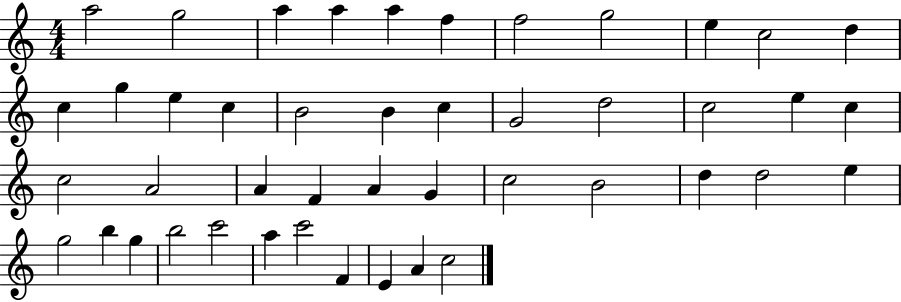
X:1
T:
M:4/4
L:1/8
K:C
a4 g4 | a2 a2 a2 f2 | f4 g4 | e2 c4 d2 |
c2 g2 e2 c2 | B4 B2 c2 | G4 d4 | c4 e2 c2 |
c4 A4 | A2 F2 A2 G2 | c4 B4 | d2 d4 e2 |
g4 b2 g2 | b4 c'4 | a2 c'4 F2 | E2 A2 c4 |]